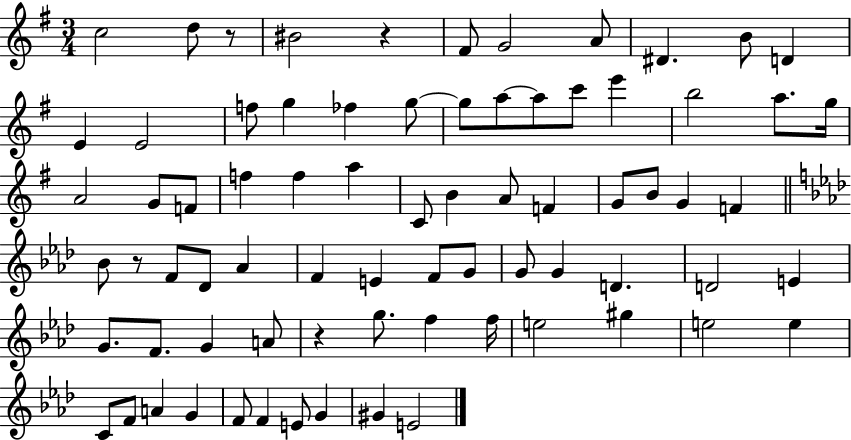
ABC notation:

X:1
T:
M:3/4
L:1/8
K:G
c4 d z | ^B4 z2 | F G4 A | ^D3 B =D2 |
E2 E4 | =f g2 _f2 g- | g a- a c' e'2 | b4 a3/2 g/2 |
A4 G =F | =f2 =f2 a2 | C B2 A =F2 | G B G2 =F2 ||
K:Ab
B z F D A2 | F2 =E2 F G | G G2 =D3 | =D4 =E2 |
G3/2 F3/2 G2 =A | z2 g3/2 f2 f/2 | =e4 ^g2 | =e4 =e2 |
C F =A2 G2 | F F2 =E G2 | ^G2 =E4 |]